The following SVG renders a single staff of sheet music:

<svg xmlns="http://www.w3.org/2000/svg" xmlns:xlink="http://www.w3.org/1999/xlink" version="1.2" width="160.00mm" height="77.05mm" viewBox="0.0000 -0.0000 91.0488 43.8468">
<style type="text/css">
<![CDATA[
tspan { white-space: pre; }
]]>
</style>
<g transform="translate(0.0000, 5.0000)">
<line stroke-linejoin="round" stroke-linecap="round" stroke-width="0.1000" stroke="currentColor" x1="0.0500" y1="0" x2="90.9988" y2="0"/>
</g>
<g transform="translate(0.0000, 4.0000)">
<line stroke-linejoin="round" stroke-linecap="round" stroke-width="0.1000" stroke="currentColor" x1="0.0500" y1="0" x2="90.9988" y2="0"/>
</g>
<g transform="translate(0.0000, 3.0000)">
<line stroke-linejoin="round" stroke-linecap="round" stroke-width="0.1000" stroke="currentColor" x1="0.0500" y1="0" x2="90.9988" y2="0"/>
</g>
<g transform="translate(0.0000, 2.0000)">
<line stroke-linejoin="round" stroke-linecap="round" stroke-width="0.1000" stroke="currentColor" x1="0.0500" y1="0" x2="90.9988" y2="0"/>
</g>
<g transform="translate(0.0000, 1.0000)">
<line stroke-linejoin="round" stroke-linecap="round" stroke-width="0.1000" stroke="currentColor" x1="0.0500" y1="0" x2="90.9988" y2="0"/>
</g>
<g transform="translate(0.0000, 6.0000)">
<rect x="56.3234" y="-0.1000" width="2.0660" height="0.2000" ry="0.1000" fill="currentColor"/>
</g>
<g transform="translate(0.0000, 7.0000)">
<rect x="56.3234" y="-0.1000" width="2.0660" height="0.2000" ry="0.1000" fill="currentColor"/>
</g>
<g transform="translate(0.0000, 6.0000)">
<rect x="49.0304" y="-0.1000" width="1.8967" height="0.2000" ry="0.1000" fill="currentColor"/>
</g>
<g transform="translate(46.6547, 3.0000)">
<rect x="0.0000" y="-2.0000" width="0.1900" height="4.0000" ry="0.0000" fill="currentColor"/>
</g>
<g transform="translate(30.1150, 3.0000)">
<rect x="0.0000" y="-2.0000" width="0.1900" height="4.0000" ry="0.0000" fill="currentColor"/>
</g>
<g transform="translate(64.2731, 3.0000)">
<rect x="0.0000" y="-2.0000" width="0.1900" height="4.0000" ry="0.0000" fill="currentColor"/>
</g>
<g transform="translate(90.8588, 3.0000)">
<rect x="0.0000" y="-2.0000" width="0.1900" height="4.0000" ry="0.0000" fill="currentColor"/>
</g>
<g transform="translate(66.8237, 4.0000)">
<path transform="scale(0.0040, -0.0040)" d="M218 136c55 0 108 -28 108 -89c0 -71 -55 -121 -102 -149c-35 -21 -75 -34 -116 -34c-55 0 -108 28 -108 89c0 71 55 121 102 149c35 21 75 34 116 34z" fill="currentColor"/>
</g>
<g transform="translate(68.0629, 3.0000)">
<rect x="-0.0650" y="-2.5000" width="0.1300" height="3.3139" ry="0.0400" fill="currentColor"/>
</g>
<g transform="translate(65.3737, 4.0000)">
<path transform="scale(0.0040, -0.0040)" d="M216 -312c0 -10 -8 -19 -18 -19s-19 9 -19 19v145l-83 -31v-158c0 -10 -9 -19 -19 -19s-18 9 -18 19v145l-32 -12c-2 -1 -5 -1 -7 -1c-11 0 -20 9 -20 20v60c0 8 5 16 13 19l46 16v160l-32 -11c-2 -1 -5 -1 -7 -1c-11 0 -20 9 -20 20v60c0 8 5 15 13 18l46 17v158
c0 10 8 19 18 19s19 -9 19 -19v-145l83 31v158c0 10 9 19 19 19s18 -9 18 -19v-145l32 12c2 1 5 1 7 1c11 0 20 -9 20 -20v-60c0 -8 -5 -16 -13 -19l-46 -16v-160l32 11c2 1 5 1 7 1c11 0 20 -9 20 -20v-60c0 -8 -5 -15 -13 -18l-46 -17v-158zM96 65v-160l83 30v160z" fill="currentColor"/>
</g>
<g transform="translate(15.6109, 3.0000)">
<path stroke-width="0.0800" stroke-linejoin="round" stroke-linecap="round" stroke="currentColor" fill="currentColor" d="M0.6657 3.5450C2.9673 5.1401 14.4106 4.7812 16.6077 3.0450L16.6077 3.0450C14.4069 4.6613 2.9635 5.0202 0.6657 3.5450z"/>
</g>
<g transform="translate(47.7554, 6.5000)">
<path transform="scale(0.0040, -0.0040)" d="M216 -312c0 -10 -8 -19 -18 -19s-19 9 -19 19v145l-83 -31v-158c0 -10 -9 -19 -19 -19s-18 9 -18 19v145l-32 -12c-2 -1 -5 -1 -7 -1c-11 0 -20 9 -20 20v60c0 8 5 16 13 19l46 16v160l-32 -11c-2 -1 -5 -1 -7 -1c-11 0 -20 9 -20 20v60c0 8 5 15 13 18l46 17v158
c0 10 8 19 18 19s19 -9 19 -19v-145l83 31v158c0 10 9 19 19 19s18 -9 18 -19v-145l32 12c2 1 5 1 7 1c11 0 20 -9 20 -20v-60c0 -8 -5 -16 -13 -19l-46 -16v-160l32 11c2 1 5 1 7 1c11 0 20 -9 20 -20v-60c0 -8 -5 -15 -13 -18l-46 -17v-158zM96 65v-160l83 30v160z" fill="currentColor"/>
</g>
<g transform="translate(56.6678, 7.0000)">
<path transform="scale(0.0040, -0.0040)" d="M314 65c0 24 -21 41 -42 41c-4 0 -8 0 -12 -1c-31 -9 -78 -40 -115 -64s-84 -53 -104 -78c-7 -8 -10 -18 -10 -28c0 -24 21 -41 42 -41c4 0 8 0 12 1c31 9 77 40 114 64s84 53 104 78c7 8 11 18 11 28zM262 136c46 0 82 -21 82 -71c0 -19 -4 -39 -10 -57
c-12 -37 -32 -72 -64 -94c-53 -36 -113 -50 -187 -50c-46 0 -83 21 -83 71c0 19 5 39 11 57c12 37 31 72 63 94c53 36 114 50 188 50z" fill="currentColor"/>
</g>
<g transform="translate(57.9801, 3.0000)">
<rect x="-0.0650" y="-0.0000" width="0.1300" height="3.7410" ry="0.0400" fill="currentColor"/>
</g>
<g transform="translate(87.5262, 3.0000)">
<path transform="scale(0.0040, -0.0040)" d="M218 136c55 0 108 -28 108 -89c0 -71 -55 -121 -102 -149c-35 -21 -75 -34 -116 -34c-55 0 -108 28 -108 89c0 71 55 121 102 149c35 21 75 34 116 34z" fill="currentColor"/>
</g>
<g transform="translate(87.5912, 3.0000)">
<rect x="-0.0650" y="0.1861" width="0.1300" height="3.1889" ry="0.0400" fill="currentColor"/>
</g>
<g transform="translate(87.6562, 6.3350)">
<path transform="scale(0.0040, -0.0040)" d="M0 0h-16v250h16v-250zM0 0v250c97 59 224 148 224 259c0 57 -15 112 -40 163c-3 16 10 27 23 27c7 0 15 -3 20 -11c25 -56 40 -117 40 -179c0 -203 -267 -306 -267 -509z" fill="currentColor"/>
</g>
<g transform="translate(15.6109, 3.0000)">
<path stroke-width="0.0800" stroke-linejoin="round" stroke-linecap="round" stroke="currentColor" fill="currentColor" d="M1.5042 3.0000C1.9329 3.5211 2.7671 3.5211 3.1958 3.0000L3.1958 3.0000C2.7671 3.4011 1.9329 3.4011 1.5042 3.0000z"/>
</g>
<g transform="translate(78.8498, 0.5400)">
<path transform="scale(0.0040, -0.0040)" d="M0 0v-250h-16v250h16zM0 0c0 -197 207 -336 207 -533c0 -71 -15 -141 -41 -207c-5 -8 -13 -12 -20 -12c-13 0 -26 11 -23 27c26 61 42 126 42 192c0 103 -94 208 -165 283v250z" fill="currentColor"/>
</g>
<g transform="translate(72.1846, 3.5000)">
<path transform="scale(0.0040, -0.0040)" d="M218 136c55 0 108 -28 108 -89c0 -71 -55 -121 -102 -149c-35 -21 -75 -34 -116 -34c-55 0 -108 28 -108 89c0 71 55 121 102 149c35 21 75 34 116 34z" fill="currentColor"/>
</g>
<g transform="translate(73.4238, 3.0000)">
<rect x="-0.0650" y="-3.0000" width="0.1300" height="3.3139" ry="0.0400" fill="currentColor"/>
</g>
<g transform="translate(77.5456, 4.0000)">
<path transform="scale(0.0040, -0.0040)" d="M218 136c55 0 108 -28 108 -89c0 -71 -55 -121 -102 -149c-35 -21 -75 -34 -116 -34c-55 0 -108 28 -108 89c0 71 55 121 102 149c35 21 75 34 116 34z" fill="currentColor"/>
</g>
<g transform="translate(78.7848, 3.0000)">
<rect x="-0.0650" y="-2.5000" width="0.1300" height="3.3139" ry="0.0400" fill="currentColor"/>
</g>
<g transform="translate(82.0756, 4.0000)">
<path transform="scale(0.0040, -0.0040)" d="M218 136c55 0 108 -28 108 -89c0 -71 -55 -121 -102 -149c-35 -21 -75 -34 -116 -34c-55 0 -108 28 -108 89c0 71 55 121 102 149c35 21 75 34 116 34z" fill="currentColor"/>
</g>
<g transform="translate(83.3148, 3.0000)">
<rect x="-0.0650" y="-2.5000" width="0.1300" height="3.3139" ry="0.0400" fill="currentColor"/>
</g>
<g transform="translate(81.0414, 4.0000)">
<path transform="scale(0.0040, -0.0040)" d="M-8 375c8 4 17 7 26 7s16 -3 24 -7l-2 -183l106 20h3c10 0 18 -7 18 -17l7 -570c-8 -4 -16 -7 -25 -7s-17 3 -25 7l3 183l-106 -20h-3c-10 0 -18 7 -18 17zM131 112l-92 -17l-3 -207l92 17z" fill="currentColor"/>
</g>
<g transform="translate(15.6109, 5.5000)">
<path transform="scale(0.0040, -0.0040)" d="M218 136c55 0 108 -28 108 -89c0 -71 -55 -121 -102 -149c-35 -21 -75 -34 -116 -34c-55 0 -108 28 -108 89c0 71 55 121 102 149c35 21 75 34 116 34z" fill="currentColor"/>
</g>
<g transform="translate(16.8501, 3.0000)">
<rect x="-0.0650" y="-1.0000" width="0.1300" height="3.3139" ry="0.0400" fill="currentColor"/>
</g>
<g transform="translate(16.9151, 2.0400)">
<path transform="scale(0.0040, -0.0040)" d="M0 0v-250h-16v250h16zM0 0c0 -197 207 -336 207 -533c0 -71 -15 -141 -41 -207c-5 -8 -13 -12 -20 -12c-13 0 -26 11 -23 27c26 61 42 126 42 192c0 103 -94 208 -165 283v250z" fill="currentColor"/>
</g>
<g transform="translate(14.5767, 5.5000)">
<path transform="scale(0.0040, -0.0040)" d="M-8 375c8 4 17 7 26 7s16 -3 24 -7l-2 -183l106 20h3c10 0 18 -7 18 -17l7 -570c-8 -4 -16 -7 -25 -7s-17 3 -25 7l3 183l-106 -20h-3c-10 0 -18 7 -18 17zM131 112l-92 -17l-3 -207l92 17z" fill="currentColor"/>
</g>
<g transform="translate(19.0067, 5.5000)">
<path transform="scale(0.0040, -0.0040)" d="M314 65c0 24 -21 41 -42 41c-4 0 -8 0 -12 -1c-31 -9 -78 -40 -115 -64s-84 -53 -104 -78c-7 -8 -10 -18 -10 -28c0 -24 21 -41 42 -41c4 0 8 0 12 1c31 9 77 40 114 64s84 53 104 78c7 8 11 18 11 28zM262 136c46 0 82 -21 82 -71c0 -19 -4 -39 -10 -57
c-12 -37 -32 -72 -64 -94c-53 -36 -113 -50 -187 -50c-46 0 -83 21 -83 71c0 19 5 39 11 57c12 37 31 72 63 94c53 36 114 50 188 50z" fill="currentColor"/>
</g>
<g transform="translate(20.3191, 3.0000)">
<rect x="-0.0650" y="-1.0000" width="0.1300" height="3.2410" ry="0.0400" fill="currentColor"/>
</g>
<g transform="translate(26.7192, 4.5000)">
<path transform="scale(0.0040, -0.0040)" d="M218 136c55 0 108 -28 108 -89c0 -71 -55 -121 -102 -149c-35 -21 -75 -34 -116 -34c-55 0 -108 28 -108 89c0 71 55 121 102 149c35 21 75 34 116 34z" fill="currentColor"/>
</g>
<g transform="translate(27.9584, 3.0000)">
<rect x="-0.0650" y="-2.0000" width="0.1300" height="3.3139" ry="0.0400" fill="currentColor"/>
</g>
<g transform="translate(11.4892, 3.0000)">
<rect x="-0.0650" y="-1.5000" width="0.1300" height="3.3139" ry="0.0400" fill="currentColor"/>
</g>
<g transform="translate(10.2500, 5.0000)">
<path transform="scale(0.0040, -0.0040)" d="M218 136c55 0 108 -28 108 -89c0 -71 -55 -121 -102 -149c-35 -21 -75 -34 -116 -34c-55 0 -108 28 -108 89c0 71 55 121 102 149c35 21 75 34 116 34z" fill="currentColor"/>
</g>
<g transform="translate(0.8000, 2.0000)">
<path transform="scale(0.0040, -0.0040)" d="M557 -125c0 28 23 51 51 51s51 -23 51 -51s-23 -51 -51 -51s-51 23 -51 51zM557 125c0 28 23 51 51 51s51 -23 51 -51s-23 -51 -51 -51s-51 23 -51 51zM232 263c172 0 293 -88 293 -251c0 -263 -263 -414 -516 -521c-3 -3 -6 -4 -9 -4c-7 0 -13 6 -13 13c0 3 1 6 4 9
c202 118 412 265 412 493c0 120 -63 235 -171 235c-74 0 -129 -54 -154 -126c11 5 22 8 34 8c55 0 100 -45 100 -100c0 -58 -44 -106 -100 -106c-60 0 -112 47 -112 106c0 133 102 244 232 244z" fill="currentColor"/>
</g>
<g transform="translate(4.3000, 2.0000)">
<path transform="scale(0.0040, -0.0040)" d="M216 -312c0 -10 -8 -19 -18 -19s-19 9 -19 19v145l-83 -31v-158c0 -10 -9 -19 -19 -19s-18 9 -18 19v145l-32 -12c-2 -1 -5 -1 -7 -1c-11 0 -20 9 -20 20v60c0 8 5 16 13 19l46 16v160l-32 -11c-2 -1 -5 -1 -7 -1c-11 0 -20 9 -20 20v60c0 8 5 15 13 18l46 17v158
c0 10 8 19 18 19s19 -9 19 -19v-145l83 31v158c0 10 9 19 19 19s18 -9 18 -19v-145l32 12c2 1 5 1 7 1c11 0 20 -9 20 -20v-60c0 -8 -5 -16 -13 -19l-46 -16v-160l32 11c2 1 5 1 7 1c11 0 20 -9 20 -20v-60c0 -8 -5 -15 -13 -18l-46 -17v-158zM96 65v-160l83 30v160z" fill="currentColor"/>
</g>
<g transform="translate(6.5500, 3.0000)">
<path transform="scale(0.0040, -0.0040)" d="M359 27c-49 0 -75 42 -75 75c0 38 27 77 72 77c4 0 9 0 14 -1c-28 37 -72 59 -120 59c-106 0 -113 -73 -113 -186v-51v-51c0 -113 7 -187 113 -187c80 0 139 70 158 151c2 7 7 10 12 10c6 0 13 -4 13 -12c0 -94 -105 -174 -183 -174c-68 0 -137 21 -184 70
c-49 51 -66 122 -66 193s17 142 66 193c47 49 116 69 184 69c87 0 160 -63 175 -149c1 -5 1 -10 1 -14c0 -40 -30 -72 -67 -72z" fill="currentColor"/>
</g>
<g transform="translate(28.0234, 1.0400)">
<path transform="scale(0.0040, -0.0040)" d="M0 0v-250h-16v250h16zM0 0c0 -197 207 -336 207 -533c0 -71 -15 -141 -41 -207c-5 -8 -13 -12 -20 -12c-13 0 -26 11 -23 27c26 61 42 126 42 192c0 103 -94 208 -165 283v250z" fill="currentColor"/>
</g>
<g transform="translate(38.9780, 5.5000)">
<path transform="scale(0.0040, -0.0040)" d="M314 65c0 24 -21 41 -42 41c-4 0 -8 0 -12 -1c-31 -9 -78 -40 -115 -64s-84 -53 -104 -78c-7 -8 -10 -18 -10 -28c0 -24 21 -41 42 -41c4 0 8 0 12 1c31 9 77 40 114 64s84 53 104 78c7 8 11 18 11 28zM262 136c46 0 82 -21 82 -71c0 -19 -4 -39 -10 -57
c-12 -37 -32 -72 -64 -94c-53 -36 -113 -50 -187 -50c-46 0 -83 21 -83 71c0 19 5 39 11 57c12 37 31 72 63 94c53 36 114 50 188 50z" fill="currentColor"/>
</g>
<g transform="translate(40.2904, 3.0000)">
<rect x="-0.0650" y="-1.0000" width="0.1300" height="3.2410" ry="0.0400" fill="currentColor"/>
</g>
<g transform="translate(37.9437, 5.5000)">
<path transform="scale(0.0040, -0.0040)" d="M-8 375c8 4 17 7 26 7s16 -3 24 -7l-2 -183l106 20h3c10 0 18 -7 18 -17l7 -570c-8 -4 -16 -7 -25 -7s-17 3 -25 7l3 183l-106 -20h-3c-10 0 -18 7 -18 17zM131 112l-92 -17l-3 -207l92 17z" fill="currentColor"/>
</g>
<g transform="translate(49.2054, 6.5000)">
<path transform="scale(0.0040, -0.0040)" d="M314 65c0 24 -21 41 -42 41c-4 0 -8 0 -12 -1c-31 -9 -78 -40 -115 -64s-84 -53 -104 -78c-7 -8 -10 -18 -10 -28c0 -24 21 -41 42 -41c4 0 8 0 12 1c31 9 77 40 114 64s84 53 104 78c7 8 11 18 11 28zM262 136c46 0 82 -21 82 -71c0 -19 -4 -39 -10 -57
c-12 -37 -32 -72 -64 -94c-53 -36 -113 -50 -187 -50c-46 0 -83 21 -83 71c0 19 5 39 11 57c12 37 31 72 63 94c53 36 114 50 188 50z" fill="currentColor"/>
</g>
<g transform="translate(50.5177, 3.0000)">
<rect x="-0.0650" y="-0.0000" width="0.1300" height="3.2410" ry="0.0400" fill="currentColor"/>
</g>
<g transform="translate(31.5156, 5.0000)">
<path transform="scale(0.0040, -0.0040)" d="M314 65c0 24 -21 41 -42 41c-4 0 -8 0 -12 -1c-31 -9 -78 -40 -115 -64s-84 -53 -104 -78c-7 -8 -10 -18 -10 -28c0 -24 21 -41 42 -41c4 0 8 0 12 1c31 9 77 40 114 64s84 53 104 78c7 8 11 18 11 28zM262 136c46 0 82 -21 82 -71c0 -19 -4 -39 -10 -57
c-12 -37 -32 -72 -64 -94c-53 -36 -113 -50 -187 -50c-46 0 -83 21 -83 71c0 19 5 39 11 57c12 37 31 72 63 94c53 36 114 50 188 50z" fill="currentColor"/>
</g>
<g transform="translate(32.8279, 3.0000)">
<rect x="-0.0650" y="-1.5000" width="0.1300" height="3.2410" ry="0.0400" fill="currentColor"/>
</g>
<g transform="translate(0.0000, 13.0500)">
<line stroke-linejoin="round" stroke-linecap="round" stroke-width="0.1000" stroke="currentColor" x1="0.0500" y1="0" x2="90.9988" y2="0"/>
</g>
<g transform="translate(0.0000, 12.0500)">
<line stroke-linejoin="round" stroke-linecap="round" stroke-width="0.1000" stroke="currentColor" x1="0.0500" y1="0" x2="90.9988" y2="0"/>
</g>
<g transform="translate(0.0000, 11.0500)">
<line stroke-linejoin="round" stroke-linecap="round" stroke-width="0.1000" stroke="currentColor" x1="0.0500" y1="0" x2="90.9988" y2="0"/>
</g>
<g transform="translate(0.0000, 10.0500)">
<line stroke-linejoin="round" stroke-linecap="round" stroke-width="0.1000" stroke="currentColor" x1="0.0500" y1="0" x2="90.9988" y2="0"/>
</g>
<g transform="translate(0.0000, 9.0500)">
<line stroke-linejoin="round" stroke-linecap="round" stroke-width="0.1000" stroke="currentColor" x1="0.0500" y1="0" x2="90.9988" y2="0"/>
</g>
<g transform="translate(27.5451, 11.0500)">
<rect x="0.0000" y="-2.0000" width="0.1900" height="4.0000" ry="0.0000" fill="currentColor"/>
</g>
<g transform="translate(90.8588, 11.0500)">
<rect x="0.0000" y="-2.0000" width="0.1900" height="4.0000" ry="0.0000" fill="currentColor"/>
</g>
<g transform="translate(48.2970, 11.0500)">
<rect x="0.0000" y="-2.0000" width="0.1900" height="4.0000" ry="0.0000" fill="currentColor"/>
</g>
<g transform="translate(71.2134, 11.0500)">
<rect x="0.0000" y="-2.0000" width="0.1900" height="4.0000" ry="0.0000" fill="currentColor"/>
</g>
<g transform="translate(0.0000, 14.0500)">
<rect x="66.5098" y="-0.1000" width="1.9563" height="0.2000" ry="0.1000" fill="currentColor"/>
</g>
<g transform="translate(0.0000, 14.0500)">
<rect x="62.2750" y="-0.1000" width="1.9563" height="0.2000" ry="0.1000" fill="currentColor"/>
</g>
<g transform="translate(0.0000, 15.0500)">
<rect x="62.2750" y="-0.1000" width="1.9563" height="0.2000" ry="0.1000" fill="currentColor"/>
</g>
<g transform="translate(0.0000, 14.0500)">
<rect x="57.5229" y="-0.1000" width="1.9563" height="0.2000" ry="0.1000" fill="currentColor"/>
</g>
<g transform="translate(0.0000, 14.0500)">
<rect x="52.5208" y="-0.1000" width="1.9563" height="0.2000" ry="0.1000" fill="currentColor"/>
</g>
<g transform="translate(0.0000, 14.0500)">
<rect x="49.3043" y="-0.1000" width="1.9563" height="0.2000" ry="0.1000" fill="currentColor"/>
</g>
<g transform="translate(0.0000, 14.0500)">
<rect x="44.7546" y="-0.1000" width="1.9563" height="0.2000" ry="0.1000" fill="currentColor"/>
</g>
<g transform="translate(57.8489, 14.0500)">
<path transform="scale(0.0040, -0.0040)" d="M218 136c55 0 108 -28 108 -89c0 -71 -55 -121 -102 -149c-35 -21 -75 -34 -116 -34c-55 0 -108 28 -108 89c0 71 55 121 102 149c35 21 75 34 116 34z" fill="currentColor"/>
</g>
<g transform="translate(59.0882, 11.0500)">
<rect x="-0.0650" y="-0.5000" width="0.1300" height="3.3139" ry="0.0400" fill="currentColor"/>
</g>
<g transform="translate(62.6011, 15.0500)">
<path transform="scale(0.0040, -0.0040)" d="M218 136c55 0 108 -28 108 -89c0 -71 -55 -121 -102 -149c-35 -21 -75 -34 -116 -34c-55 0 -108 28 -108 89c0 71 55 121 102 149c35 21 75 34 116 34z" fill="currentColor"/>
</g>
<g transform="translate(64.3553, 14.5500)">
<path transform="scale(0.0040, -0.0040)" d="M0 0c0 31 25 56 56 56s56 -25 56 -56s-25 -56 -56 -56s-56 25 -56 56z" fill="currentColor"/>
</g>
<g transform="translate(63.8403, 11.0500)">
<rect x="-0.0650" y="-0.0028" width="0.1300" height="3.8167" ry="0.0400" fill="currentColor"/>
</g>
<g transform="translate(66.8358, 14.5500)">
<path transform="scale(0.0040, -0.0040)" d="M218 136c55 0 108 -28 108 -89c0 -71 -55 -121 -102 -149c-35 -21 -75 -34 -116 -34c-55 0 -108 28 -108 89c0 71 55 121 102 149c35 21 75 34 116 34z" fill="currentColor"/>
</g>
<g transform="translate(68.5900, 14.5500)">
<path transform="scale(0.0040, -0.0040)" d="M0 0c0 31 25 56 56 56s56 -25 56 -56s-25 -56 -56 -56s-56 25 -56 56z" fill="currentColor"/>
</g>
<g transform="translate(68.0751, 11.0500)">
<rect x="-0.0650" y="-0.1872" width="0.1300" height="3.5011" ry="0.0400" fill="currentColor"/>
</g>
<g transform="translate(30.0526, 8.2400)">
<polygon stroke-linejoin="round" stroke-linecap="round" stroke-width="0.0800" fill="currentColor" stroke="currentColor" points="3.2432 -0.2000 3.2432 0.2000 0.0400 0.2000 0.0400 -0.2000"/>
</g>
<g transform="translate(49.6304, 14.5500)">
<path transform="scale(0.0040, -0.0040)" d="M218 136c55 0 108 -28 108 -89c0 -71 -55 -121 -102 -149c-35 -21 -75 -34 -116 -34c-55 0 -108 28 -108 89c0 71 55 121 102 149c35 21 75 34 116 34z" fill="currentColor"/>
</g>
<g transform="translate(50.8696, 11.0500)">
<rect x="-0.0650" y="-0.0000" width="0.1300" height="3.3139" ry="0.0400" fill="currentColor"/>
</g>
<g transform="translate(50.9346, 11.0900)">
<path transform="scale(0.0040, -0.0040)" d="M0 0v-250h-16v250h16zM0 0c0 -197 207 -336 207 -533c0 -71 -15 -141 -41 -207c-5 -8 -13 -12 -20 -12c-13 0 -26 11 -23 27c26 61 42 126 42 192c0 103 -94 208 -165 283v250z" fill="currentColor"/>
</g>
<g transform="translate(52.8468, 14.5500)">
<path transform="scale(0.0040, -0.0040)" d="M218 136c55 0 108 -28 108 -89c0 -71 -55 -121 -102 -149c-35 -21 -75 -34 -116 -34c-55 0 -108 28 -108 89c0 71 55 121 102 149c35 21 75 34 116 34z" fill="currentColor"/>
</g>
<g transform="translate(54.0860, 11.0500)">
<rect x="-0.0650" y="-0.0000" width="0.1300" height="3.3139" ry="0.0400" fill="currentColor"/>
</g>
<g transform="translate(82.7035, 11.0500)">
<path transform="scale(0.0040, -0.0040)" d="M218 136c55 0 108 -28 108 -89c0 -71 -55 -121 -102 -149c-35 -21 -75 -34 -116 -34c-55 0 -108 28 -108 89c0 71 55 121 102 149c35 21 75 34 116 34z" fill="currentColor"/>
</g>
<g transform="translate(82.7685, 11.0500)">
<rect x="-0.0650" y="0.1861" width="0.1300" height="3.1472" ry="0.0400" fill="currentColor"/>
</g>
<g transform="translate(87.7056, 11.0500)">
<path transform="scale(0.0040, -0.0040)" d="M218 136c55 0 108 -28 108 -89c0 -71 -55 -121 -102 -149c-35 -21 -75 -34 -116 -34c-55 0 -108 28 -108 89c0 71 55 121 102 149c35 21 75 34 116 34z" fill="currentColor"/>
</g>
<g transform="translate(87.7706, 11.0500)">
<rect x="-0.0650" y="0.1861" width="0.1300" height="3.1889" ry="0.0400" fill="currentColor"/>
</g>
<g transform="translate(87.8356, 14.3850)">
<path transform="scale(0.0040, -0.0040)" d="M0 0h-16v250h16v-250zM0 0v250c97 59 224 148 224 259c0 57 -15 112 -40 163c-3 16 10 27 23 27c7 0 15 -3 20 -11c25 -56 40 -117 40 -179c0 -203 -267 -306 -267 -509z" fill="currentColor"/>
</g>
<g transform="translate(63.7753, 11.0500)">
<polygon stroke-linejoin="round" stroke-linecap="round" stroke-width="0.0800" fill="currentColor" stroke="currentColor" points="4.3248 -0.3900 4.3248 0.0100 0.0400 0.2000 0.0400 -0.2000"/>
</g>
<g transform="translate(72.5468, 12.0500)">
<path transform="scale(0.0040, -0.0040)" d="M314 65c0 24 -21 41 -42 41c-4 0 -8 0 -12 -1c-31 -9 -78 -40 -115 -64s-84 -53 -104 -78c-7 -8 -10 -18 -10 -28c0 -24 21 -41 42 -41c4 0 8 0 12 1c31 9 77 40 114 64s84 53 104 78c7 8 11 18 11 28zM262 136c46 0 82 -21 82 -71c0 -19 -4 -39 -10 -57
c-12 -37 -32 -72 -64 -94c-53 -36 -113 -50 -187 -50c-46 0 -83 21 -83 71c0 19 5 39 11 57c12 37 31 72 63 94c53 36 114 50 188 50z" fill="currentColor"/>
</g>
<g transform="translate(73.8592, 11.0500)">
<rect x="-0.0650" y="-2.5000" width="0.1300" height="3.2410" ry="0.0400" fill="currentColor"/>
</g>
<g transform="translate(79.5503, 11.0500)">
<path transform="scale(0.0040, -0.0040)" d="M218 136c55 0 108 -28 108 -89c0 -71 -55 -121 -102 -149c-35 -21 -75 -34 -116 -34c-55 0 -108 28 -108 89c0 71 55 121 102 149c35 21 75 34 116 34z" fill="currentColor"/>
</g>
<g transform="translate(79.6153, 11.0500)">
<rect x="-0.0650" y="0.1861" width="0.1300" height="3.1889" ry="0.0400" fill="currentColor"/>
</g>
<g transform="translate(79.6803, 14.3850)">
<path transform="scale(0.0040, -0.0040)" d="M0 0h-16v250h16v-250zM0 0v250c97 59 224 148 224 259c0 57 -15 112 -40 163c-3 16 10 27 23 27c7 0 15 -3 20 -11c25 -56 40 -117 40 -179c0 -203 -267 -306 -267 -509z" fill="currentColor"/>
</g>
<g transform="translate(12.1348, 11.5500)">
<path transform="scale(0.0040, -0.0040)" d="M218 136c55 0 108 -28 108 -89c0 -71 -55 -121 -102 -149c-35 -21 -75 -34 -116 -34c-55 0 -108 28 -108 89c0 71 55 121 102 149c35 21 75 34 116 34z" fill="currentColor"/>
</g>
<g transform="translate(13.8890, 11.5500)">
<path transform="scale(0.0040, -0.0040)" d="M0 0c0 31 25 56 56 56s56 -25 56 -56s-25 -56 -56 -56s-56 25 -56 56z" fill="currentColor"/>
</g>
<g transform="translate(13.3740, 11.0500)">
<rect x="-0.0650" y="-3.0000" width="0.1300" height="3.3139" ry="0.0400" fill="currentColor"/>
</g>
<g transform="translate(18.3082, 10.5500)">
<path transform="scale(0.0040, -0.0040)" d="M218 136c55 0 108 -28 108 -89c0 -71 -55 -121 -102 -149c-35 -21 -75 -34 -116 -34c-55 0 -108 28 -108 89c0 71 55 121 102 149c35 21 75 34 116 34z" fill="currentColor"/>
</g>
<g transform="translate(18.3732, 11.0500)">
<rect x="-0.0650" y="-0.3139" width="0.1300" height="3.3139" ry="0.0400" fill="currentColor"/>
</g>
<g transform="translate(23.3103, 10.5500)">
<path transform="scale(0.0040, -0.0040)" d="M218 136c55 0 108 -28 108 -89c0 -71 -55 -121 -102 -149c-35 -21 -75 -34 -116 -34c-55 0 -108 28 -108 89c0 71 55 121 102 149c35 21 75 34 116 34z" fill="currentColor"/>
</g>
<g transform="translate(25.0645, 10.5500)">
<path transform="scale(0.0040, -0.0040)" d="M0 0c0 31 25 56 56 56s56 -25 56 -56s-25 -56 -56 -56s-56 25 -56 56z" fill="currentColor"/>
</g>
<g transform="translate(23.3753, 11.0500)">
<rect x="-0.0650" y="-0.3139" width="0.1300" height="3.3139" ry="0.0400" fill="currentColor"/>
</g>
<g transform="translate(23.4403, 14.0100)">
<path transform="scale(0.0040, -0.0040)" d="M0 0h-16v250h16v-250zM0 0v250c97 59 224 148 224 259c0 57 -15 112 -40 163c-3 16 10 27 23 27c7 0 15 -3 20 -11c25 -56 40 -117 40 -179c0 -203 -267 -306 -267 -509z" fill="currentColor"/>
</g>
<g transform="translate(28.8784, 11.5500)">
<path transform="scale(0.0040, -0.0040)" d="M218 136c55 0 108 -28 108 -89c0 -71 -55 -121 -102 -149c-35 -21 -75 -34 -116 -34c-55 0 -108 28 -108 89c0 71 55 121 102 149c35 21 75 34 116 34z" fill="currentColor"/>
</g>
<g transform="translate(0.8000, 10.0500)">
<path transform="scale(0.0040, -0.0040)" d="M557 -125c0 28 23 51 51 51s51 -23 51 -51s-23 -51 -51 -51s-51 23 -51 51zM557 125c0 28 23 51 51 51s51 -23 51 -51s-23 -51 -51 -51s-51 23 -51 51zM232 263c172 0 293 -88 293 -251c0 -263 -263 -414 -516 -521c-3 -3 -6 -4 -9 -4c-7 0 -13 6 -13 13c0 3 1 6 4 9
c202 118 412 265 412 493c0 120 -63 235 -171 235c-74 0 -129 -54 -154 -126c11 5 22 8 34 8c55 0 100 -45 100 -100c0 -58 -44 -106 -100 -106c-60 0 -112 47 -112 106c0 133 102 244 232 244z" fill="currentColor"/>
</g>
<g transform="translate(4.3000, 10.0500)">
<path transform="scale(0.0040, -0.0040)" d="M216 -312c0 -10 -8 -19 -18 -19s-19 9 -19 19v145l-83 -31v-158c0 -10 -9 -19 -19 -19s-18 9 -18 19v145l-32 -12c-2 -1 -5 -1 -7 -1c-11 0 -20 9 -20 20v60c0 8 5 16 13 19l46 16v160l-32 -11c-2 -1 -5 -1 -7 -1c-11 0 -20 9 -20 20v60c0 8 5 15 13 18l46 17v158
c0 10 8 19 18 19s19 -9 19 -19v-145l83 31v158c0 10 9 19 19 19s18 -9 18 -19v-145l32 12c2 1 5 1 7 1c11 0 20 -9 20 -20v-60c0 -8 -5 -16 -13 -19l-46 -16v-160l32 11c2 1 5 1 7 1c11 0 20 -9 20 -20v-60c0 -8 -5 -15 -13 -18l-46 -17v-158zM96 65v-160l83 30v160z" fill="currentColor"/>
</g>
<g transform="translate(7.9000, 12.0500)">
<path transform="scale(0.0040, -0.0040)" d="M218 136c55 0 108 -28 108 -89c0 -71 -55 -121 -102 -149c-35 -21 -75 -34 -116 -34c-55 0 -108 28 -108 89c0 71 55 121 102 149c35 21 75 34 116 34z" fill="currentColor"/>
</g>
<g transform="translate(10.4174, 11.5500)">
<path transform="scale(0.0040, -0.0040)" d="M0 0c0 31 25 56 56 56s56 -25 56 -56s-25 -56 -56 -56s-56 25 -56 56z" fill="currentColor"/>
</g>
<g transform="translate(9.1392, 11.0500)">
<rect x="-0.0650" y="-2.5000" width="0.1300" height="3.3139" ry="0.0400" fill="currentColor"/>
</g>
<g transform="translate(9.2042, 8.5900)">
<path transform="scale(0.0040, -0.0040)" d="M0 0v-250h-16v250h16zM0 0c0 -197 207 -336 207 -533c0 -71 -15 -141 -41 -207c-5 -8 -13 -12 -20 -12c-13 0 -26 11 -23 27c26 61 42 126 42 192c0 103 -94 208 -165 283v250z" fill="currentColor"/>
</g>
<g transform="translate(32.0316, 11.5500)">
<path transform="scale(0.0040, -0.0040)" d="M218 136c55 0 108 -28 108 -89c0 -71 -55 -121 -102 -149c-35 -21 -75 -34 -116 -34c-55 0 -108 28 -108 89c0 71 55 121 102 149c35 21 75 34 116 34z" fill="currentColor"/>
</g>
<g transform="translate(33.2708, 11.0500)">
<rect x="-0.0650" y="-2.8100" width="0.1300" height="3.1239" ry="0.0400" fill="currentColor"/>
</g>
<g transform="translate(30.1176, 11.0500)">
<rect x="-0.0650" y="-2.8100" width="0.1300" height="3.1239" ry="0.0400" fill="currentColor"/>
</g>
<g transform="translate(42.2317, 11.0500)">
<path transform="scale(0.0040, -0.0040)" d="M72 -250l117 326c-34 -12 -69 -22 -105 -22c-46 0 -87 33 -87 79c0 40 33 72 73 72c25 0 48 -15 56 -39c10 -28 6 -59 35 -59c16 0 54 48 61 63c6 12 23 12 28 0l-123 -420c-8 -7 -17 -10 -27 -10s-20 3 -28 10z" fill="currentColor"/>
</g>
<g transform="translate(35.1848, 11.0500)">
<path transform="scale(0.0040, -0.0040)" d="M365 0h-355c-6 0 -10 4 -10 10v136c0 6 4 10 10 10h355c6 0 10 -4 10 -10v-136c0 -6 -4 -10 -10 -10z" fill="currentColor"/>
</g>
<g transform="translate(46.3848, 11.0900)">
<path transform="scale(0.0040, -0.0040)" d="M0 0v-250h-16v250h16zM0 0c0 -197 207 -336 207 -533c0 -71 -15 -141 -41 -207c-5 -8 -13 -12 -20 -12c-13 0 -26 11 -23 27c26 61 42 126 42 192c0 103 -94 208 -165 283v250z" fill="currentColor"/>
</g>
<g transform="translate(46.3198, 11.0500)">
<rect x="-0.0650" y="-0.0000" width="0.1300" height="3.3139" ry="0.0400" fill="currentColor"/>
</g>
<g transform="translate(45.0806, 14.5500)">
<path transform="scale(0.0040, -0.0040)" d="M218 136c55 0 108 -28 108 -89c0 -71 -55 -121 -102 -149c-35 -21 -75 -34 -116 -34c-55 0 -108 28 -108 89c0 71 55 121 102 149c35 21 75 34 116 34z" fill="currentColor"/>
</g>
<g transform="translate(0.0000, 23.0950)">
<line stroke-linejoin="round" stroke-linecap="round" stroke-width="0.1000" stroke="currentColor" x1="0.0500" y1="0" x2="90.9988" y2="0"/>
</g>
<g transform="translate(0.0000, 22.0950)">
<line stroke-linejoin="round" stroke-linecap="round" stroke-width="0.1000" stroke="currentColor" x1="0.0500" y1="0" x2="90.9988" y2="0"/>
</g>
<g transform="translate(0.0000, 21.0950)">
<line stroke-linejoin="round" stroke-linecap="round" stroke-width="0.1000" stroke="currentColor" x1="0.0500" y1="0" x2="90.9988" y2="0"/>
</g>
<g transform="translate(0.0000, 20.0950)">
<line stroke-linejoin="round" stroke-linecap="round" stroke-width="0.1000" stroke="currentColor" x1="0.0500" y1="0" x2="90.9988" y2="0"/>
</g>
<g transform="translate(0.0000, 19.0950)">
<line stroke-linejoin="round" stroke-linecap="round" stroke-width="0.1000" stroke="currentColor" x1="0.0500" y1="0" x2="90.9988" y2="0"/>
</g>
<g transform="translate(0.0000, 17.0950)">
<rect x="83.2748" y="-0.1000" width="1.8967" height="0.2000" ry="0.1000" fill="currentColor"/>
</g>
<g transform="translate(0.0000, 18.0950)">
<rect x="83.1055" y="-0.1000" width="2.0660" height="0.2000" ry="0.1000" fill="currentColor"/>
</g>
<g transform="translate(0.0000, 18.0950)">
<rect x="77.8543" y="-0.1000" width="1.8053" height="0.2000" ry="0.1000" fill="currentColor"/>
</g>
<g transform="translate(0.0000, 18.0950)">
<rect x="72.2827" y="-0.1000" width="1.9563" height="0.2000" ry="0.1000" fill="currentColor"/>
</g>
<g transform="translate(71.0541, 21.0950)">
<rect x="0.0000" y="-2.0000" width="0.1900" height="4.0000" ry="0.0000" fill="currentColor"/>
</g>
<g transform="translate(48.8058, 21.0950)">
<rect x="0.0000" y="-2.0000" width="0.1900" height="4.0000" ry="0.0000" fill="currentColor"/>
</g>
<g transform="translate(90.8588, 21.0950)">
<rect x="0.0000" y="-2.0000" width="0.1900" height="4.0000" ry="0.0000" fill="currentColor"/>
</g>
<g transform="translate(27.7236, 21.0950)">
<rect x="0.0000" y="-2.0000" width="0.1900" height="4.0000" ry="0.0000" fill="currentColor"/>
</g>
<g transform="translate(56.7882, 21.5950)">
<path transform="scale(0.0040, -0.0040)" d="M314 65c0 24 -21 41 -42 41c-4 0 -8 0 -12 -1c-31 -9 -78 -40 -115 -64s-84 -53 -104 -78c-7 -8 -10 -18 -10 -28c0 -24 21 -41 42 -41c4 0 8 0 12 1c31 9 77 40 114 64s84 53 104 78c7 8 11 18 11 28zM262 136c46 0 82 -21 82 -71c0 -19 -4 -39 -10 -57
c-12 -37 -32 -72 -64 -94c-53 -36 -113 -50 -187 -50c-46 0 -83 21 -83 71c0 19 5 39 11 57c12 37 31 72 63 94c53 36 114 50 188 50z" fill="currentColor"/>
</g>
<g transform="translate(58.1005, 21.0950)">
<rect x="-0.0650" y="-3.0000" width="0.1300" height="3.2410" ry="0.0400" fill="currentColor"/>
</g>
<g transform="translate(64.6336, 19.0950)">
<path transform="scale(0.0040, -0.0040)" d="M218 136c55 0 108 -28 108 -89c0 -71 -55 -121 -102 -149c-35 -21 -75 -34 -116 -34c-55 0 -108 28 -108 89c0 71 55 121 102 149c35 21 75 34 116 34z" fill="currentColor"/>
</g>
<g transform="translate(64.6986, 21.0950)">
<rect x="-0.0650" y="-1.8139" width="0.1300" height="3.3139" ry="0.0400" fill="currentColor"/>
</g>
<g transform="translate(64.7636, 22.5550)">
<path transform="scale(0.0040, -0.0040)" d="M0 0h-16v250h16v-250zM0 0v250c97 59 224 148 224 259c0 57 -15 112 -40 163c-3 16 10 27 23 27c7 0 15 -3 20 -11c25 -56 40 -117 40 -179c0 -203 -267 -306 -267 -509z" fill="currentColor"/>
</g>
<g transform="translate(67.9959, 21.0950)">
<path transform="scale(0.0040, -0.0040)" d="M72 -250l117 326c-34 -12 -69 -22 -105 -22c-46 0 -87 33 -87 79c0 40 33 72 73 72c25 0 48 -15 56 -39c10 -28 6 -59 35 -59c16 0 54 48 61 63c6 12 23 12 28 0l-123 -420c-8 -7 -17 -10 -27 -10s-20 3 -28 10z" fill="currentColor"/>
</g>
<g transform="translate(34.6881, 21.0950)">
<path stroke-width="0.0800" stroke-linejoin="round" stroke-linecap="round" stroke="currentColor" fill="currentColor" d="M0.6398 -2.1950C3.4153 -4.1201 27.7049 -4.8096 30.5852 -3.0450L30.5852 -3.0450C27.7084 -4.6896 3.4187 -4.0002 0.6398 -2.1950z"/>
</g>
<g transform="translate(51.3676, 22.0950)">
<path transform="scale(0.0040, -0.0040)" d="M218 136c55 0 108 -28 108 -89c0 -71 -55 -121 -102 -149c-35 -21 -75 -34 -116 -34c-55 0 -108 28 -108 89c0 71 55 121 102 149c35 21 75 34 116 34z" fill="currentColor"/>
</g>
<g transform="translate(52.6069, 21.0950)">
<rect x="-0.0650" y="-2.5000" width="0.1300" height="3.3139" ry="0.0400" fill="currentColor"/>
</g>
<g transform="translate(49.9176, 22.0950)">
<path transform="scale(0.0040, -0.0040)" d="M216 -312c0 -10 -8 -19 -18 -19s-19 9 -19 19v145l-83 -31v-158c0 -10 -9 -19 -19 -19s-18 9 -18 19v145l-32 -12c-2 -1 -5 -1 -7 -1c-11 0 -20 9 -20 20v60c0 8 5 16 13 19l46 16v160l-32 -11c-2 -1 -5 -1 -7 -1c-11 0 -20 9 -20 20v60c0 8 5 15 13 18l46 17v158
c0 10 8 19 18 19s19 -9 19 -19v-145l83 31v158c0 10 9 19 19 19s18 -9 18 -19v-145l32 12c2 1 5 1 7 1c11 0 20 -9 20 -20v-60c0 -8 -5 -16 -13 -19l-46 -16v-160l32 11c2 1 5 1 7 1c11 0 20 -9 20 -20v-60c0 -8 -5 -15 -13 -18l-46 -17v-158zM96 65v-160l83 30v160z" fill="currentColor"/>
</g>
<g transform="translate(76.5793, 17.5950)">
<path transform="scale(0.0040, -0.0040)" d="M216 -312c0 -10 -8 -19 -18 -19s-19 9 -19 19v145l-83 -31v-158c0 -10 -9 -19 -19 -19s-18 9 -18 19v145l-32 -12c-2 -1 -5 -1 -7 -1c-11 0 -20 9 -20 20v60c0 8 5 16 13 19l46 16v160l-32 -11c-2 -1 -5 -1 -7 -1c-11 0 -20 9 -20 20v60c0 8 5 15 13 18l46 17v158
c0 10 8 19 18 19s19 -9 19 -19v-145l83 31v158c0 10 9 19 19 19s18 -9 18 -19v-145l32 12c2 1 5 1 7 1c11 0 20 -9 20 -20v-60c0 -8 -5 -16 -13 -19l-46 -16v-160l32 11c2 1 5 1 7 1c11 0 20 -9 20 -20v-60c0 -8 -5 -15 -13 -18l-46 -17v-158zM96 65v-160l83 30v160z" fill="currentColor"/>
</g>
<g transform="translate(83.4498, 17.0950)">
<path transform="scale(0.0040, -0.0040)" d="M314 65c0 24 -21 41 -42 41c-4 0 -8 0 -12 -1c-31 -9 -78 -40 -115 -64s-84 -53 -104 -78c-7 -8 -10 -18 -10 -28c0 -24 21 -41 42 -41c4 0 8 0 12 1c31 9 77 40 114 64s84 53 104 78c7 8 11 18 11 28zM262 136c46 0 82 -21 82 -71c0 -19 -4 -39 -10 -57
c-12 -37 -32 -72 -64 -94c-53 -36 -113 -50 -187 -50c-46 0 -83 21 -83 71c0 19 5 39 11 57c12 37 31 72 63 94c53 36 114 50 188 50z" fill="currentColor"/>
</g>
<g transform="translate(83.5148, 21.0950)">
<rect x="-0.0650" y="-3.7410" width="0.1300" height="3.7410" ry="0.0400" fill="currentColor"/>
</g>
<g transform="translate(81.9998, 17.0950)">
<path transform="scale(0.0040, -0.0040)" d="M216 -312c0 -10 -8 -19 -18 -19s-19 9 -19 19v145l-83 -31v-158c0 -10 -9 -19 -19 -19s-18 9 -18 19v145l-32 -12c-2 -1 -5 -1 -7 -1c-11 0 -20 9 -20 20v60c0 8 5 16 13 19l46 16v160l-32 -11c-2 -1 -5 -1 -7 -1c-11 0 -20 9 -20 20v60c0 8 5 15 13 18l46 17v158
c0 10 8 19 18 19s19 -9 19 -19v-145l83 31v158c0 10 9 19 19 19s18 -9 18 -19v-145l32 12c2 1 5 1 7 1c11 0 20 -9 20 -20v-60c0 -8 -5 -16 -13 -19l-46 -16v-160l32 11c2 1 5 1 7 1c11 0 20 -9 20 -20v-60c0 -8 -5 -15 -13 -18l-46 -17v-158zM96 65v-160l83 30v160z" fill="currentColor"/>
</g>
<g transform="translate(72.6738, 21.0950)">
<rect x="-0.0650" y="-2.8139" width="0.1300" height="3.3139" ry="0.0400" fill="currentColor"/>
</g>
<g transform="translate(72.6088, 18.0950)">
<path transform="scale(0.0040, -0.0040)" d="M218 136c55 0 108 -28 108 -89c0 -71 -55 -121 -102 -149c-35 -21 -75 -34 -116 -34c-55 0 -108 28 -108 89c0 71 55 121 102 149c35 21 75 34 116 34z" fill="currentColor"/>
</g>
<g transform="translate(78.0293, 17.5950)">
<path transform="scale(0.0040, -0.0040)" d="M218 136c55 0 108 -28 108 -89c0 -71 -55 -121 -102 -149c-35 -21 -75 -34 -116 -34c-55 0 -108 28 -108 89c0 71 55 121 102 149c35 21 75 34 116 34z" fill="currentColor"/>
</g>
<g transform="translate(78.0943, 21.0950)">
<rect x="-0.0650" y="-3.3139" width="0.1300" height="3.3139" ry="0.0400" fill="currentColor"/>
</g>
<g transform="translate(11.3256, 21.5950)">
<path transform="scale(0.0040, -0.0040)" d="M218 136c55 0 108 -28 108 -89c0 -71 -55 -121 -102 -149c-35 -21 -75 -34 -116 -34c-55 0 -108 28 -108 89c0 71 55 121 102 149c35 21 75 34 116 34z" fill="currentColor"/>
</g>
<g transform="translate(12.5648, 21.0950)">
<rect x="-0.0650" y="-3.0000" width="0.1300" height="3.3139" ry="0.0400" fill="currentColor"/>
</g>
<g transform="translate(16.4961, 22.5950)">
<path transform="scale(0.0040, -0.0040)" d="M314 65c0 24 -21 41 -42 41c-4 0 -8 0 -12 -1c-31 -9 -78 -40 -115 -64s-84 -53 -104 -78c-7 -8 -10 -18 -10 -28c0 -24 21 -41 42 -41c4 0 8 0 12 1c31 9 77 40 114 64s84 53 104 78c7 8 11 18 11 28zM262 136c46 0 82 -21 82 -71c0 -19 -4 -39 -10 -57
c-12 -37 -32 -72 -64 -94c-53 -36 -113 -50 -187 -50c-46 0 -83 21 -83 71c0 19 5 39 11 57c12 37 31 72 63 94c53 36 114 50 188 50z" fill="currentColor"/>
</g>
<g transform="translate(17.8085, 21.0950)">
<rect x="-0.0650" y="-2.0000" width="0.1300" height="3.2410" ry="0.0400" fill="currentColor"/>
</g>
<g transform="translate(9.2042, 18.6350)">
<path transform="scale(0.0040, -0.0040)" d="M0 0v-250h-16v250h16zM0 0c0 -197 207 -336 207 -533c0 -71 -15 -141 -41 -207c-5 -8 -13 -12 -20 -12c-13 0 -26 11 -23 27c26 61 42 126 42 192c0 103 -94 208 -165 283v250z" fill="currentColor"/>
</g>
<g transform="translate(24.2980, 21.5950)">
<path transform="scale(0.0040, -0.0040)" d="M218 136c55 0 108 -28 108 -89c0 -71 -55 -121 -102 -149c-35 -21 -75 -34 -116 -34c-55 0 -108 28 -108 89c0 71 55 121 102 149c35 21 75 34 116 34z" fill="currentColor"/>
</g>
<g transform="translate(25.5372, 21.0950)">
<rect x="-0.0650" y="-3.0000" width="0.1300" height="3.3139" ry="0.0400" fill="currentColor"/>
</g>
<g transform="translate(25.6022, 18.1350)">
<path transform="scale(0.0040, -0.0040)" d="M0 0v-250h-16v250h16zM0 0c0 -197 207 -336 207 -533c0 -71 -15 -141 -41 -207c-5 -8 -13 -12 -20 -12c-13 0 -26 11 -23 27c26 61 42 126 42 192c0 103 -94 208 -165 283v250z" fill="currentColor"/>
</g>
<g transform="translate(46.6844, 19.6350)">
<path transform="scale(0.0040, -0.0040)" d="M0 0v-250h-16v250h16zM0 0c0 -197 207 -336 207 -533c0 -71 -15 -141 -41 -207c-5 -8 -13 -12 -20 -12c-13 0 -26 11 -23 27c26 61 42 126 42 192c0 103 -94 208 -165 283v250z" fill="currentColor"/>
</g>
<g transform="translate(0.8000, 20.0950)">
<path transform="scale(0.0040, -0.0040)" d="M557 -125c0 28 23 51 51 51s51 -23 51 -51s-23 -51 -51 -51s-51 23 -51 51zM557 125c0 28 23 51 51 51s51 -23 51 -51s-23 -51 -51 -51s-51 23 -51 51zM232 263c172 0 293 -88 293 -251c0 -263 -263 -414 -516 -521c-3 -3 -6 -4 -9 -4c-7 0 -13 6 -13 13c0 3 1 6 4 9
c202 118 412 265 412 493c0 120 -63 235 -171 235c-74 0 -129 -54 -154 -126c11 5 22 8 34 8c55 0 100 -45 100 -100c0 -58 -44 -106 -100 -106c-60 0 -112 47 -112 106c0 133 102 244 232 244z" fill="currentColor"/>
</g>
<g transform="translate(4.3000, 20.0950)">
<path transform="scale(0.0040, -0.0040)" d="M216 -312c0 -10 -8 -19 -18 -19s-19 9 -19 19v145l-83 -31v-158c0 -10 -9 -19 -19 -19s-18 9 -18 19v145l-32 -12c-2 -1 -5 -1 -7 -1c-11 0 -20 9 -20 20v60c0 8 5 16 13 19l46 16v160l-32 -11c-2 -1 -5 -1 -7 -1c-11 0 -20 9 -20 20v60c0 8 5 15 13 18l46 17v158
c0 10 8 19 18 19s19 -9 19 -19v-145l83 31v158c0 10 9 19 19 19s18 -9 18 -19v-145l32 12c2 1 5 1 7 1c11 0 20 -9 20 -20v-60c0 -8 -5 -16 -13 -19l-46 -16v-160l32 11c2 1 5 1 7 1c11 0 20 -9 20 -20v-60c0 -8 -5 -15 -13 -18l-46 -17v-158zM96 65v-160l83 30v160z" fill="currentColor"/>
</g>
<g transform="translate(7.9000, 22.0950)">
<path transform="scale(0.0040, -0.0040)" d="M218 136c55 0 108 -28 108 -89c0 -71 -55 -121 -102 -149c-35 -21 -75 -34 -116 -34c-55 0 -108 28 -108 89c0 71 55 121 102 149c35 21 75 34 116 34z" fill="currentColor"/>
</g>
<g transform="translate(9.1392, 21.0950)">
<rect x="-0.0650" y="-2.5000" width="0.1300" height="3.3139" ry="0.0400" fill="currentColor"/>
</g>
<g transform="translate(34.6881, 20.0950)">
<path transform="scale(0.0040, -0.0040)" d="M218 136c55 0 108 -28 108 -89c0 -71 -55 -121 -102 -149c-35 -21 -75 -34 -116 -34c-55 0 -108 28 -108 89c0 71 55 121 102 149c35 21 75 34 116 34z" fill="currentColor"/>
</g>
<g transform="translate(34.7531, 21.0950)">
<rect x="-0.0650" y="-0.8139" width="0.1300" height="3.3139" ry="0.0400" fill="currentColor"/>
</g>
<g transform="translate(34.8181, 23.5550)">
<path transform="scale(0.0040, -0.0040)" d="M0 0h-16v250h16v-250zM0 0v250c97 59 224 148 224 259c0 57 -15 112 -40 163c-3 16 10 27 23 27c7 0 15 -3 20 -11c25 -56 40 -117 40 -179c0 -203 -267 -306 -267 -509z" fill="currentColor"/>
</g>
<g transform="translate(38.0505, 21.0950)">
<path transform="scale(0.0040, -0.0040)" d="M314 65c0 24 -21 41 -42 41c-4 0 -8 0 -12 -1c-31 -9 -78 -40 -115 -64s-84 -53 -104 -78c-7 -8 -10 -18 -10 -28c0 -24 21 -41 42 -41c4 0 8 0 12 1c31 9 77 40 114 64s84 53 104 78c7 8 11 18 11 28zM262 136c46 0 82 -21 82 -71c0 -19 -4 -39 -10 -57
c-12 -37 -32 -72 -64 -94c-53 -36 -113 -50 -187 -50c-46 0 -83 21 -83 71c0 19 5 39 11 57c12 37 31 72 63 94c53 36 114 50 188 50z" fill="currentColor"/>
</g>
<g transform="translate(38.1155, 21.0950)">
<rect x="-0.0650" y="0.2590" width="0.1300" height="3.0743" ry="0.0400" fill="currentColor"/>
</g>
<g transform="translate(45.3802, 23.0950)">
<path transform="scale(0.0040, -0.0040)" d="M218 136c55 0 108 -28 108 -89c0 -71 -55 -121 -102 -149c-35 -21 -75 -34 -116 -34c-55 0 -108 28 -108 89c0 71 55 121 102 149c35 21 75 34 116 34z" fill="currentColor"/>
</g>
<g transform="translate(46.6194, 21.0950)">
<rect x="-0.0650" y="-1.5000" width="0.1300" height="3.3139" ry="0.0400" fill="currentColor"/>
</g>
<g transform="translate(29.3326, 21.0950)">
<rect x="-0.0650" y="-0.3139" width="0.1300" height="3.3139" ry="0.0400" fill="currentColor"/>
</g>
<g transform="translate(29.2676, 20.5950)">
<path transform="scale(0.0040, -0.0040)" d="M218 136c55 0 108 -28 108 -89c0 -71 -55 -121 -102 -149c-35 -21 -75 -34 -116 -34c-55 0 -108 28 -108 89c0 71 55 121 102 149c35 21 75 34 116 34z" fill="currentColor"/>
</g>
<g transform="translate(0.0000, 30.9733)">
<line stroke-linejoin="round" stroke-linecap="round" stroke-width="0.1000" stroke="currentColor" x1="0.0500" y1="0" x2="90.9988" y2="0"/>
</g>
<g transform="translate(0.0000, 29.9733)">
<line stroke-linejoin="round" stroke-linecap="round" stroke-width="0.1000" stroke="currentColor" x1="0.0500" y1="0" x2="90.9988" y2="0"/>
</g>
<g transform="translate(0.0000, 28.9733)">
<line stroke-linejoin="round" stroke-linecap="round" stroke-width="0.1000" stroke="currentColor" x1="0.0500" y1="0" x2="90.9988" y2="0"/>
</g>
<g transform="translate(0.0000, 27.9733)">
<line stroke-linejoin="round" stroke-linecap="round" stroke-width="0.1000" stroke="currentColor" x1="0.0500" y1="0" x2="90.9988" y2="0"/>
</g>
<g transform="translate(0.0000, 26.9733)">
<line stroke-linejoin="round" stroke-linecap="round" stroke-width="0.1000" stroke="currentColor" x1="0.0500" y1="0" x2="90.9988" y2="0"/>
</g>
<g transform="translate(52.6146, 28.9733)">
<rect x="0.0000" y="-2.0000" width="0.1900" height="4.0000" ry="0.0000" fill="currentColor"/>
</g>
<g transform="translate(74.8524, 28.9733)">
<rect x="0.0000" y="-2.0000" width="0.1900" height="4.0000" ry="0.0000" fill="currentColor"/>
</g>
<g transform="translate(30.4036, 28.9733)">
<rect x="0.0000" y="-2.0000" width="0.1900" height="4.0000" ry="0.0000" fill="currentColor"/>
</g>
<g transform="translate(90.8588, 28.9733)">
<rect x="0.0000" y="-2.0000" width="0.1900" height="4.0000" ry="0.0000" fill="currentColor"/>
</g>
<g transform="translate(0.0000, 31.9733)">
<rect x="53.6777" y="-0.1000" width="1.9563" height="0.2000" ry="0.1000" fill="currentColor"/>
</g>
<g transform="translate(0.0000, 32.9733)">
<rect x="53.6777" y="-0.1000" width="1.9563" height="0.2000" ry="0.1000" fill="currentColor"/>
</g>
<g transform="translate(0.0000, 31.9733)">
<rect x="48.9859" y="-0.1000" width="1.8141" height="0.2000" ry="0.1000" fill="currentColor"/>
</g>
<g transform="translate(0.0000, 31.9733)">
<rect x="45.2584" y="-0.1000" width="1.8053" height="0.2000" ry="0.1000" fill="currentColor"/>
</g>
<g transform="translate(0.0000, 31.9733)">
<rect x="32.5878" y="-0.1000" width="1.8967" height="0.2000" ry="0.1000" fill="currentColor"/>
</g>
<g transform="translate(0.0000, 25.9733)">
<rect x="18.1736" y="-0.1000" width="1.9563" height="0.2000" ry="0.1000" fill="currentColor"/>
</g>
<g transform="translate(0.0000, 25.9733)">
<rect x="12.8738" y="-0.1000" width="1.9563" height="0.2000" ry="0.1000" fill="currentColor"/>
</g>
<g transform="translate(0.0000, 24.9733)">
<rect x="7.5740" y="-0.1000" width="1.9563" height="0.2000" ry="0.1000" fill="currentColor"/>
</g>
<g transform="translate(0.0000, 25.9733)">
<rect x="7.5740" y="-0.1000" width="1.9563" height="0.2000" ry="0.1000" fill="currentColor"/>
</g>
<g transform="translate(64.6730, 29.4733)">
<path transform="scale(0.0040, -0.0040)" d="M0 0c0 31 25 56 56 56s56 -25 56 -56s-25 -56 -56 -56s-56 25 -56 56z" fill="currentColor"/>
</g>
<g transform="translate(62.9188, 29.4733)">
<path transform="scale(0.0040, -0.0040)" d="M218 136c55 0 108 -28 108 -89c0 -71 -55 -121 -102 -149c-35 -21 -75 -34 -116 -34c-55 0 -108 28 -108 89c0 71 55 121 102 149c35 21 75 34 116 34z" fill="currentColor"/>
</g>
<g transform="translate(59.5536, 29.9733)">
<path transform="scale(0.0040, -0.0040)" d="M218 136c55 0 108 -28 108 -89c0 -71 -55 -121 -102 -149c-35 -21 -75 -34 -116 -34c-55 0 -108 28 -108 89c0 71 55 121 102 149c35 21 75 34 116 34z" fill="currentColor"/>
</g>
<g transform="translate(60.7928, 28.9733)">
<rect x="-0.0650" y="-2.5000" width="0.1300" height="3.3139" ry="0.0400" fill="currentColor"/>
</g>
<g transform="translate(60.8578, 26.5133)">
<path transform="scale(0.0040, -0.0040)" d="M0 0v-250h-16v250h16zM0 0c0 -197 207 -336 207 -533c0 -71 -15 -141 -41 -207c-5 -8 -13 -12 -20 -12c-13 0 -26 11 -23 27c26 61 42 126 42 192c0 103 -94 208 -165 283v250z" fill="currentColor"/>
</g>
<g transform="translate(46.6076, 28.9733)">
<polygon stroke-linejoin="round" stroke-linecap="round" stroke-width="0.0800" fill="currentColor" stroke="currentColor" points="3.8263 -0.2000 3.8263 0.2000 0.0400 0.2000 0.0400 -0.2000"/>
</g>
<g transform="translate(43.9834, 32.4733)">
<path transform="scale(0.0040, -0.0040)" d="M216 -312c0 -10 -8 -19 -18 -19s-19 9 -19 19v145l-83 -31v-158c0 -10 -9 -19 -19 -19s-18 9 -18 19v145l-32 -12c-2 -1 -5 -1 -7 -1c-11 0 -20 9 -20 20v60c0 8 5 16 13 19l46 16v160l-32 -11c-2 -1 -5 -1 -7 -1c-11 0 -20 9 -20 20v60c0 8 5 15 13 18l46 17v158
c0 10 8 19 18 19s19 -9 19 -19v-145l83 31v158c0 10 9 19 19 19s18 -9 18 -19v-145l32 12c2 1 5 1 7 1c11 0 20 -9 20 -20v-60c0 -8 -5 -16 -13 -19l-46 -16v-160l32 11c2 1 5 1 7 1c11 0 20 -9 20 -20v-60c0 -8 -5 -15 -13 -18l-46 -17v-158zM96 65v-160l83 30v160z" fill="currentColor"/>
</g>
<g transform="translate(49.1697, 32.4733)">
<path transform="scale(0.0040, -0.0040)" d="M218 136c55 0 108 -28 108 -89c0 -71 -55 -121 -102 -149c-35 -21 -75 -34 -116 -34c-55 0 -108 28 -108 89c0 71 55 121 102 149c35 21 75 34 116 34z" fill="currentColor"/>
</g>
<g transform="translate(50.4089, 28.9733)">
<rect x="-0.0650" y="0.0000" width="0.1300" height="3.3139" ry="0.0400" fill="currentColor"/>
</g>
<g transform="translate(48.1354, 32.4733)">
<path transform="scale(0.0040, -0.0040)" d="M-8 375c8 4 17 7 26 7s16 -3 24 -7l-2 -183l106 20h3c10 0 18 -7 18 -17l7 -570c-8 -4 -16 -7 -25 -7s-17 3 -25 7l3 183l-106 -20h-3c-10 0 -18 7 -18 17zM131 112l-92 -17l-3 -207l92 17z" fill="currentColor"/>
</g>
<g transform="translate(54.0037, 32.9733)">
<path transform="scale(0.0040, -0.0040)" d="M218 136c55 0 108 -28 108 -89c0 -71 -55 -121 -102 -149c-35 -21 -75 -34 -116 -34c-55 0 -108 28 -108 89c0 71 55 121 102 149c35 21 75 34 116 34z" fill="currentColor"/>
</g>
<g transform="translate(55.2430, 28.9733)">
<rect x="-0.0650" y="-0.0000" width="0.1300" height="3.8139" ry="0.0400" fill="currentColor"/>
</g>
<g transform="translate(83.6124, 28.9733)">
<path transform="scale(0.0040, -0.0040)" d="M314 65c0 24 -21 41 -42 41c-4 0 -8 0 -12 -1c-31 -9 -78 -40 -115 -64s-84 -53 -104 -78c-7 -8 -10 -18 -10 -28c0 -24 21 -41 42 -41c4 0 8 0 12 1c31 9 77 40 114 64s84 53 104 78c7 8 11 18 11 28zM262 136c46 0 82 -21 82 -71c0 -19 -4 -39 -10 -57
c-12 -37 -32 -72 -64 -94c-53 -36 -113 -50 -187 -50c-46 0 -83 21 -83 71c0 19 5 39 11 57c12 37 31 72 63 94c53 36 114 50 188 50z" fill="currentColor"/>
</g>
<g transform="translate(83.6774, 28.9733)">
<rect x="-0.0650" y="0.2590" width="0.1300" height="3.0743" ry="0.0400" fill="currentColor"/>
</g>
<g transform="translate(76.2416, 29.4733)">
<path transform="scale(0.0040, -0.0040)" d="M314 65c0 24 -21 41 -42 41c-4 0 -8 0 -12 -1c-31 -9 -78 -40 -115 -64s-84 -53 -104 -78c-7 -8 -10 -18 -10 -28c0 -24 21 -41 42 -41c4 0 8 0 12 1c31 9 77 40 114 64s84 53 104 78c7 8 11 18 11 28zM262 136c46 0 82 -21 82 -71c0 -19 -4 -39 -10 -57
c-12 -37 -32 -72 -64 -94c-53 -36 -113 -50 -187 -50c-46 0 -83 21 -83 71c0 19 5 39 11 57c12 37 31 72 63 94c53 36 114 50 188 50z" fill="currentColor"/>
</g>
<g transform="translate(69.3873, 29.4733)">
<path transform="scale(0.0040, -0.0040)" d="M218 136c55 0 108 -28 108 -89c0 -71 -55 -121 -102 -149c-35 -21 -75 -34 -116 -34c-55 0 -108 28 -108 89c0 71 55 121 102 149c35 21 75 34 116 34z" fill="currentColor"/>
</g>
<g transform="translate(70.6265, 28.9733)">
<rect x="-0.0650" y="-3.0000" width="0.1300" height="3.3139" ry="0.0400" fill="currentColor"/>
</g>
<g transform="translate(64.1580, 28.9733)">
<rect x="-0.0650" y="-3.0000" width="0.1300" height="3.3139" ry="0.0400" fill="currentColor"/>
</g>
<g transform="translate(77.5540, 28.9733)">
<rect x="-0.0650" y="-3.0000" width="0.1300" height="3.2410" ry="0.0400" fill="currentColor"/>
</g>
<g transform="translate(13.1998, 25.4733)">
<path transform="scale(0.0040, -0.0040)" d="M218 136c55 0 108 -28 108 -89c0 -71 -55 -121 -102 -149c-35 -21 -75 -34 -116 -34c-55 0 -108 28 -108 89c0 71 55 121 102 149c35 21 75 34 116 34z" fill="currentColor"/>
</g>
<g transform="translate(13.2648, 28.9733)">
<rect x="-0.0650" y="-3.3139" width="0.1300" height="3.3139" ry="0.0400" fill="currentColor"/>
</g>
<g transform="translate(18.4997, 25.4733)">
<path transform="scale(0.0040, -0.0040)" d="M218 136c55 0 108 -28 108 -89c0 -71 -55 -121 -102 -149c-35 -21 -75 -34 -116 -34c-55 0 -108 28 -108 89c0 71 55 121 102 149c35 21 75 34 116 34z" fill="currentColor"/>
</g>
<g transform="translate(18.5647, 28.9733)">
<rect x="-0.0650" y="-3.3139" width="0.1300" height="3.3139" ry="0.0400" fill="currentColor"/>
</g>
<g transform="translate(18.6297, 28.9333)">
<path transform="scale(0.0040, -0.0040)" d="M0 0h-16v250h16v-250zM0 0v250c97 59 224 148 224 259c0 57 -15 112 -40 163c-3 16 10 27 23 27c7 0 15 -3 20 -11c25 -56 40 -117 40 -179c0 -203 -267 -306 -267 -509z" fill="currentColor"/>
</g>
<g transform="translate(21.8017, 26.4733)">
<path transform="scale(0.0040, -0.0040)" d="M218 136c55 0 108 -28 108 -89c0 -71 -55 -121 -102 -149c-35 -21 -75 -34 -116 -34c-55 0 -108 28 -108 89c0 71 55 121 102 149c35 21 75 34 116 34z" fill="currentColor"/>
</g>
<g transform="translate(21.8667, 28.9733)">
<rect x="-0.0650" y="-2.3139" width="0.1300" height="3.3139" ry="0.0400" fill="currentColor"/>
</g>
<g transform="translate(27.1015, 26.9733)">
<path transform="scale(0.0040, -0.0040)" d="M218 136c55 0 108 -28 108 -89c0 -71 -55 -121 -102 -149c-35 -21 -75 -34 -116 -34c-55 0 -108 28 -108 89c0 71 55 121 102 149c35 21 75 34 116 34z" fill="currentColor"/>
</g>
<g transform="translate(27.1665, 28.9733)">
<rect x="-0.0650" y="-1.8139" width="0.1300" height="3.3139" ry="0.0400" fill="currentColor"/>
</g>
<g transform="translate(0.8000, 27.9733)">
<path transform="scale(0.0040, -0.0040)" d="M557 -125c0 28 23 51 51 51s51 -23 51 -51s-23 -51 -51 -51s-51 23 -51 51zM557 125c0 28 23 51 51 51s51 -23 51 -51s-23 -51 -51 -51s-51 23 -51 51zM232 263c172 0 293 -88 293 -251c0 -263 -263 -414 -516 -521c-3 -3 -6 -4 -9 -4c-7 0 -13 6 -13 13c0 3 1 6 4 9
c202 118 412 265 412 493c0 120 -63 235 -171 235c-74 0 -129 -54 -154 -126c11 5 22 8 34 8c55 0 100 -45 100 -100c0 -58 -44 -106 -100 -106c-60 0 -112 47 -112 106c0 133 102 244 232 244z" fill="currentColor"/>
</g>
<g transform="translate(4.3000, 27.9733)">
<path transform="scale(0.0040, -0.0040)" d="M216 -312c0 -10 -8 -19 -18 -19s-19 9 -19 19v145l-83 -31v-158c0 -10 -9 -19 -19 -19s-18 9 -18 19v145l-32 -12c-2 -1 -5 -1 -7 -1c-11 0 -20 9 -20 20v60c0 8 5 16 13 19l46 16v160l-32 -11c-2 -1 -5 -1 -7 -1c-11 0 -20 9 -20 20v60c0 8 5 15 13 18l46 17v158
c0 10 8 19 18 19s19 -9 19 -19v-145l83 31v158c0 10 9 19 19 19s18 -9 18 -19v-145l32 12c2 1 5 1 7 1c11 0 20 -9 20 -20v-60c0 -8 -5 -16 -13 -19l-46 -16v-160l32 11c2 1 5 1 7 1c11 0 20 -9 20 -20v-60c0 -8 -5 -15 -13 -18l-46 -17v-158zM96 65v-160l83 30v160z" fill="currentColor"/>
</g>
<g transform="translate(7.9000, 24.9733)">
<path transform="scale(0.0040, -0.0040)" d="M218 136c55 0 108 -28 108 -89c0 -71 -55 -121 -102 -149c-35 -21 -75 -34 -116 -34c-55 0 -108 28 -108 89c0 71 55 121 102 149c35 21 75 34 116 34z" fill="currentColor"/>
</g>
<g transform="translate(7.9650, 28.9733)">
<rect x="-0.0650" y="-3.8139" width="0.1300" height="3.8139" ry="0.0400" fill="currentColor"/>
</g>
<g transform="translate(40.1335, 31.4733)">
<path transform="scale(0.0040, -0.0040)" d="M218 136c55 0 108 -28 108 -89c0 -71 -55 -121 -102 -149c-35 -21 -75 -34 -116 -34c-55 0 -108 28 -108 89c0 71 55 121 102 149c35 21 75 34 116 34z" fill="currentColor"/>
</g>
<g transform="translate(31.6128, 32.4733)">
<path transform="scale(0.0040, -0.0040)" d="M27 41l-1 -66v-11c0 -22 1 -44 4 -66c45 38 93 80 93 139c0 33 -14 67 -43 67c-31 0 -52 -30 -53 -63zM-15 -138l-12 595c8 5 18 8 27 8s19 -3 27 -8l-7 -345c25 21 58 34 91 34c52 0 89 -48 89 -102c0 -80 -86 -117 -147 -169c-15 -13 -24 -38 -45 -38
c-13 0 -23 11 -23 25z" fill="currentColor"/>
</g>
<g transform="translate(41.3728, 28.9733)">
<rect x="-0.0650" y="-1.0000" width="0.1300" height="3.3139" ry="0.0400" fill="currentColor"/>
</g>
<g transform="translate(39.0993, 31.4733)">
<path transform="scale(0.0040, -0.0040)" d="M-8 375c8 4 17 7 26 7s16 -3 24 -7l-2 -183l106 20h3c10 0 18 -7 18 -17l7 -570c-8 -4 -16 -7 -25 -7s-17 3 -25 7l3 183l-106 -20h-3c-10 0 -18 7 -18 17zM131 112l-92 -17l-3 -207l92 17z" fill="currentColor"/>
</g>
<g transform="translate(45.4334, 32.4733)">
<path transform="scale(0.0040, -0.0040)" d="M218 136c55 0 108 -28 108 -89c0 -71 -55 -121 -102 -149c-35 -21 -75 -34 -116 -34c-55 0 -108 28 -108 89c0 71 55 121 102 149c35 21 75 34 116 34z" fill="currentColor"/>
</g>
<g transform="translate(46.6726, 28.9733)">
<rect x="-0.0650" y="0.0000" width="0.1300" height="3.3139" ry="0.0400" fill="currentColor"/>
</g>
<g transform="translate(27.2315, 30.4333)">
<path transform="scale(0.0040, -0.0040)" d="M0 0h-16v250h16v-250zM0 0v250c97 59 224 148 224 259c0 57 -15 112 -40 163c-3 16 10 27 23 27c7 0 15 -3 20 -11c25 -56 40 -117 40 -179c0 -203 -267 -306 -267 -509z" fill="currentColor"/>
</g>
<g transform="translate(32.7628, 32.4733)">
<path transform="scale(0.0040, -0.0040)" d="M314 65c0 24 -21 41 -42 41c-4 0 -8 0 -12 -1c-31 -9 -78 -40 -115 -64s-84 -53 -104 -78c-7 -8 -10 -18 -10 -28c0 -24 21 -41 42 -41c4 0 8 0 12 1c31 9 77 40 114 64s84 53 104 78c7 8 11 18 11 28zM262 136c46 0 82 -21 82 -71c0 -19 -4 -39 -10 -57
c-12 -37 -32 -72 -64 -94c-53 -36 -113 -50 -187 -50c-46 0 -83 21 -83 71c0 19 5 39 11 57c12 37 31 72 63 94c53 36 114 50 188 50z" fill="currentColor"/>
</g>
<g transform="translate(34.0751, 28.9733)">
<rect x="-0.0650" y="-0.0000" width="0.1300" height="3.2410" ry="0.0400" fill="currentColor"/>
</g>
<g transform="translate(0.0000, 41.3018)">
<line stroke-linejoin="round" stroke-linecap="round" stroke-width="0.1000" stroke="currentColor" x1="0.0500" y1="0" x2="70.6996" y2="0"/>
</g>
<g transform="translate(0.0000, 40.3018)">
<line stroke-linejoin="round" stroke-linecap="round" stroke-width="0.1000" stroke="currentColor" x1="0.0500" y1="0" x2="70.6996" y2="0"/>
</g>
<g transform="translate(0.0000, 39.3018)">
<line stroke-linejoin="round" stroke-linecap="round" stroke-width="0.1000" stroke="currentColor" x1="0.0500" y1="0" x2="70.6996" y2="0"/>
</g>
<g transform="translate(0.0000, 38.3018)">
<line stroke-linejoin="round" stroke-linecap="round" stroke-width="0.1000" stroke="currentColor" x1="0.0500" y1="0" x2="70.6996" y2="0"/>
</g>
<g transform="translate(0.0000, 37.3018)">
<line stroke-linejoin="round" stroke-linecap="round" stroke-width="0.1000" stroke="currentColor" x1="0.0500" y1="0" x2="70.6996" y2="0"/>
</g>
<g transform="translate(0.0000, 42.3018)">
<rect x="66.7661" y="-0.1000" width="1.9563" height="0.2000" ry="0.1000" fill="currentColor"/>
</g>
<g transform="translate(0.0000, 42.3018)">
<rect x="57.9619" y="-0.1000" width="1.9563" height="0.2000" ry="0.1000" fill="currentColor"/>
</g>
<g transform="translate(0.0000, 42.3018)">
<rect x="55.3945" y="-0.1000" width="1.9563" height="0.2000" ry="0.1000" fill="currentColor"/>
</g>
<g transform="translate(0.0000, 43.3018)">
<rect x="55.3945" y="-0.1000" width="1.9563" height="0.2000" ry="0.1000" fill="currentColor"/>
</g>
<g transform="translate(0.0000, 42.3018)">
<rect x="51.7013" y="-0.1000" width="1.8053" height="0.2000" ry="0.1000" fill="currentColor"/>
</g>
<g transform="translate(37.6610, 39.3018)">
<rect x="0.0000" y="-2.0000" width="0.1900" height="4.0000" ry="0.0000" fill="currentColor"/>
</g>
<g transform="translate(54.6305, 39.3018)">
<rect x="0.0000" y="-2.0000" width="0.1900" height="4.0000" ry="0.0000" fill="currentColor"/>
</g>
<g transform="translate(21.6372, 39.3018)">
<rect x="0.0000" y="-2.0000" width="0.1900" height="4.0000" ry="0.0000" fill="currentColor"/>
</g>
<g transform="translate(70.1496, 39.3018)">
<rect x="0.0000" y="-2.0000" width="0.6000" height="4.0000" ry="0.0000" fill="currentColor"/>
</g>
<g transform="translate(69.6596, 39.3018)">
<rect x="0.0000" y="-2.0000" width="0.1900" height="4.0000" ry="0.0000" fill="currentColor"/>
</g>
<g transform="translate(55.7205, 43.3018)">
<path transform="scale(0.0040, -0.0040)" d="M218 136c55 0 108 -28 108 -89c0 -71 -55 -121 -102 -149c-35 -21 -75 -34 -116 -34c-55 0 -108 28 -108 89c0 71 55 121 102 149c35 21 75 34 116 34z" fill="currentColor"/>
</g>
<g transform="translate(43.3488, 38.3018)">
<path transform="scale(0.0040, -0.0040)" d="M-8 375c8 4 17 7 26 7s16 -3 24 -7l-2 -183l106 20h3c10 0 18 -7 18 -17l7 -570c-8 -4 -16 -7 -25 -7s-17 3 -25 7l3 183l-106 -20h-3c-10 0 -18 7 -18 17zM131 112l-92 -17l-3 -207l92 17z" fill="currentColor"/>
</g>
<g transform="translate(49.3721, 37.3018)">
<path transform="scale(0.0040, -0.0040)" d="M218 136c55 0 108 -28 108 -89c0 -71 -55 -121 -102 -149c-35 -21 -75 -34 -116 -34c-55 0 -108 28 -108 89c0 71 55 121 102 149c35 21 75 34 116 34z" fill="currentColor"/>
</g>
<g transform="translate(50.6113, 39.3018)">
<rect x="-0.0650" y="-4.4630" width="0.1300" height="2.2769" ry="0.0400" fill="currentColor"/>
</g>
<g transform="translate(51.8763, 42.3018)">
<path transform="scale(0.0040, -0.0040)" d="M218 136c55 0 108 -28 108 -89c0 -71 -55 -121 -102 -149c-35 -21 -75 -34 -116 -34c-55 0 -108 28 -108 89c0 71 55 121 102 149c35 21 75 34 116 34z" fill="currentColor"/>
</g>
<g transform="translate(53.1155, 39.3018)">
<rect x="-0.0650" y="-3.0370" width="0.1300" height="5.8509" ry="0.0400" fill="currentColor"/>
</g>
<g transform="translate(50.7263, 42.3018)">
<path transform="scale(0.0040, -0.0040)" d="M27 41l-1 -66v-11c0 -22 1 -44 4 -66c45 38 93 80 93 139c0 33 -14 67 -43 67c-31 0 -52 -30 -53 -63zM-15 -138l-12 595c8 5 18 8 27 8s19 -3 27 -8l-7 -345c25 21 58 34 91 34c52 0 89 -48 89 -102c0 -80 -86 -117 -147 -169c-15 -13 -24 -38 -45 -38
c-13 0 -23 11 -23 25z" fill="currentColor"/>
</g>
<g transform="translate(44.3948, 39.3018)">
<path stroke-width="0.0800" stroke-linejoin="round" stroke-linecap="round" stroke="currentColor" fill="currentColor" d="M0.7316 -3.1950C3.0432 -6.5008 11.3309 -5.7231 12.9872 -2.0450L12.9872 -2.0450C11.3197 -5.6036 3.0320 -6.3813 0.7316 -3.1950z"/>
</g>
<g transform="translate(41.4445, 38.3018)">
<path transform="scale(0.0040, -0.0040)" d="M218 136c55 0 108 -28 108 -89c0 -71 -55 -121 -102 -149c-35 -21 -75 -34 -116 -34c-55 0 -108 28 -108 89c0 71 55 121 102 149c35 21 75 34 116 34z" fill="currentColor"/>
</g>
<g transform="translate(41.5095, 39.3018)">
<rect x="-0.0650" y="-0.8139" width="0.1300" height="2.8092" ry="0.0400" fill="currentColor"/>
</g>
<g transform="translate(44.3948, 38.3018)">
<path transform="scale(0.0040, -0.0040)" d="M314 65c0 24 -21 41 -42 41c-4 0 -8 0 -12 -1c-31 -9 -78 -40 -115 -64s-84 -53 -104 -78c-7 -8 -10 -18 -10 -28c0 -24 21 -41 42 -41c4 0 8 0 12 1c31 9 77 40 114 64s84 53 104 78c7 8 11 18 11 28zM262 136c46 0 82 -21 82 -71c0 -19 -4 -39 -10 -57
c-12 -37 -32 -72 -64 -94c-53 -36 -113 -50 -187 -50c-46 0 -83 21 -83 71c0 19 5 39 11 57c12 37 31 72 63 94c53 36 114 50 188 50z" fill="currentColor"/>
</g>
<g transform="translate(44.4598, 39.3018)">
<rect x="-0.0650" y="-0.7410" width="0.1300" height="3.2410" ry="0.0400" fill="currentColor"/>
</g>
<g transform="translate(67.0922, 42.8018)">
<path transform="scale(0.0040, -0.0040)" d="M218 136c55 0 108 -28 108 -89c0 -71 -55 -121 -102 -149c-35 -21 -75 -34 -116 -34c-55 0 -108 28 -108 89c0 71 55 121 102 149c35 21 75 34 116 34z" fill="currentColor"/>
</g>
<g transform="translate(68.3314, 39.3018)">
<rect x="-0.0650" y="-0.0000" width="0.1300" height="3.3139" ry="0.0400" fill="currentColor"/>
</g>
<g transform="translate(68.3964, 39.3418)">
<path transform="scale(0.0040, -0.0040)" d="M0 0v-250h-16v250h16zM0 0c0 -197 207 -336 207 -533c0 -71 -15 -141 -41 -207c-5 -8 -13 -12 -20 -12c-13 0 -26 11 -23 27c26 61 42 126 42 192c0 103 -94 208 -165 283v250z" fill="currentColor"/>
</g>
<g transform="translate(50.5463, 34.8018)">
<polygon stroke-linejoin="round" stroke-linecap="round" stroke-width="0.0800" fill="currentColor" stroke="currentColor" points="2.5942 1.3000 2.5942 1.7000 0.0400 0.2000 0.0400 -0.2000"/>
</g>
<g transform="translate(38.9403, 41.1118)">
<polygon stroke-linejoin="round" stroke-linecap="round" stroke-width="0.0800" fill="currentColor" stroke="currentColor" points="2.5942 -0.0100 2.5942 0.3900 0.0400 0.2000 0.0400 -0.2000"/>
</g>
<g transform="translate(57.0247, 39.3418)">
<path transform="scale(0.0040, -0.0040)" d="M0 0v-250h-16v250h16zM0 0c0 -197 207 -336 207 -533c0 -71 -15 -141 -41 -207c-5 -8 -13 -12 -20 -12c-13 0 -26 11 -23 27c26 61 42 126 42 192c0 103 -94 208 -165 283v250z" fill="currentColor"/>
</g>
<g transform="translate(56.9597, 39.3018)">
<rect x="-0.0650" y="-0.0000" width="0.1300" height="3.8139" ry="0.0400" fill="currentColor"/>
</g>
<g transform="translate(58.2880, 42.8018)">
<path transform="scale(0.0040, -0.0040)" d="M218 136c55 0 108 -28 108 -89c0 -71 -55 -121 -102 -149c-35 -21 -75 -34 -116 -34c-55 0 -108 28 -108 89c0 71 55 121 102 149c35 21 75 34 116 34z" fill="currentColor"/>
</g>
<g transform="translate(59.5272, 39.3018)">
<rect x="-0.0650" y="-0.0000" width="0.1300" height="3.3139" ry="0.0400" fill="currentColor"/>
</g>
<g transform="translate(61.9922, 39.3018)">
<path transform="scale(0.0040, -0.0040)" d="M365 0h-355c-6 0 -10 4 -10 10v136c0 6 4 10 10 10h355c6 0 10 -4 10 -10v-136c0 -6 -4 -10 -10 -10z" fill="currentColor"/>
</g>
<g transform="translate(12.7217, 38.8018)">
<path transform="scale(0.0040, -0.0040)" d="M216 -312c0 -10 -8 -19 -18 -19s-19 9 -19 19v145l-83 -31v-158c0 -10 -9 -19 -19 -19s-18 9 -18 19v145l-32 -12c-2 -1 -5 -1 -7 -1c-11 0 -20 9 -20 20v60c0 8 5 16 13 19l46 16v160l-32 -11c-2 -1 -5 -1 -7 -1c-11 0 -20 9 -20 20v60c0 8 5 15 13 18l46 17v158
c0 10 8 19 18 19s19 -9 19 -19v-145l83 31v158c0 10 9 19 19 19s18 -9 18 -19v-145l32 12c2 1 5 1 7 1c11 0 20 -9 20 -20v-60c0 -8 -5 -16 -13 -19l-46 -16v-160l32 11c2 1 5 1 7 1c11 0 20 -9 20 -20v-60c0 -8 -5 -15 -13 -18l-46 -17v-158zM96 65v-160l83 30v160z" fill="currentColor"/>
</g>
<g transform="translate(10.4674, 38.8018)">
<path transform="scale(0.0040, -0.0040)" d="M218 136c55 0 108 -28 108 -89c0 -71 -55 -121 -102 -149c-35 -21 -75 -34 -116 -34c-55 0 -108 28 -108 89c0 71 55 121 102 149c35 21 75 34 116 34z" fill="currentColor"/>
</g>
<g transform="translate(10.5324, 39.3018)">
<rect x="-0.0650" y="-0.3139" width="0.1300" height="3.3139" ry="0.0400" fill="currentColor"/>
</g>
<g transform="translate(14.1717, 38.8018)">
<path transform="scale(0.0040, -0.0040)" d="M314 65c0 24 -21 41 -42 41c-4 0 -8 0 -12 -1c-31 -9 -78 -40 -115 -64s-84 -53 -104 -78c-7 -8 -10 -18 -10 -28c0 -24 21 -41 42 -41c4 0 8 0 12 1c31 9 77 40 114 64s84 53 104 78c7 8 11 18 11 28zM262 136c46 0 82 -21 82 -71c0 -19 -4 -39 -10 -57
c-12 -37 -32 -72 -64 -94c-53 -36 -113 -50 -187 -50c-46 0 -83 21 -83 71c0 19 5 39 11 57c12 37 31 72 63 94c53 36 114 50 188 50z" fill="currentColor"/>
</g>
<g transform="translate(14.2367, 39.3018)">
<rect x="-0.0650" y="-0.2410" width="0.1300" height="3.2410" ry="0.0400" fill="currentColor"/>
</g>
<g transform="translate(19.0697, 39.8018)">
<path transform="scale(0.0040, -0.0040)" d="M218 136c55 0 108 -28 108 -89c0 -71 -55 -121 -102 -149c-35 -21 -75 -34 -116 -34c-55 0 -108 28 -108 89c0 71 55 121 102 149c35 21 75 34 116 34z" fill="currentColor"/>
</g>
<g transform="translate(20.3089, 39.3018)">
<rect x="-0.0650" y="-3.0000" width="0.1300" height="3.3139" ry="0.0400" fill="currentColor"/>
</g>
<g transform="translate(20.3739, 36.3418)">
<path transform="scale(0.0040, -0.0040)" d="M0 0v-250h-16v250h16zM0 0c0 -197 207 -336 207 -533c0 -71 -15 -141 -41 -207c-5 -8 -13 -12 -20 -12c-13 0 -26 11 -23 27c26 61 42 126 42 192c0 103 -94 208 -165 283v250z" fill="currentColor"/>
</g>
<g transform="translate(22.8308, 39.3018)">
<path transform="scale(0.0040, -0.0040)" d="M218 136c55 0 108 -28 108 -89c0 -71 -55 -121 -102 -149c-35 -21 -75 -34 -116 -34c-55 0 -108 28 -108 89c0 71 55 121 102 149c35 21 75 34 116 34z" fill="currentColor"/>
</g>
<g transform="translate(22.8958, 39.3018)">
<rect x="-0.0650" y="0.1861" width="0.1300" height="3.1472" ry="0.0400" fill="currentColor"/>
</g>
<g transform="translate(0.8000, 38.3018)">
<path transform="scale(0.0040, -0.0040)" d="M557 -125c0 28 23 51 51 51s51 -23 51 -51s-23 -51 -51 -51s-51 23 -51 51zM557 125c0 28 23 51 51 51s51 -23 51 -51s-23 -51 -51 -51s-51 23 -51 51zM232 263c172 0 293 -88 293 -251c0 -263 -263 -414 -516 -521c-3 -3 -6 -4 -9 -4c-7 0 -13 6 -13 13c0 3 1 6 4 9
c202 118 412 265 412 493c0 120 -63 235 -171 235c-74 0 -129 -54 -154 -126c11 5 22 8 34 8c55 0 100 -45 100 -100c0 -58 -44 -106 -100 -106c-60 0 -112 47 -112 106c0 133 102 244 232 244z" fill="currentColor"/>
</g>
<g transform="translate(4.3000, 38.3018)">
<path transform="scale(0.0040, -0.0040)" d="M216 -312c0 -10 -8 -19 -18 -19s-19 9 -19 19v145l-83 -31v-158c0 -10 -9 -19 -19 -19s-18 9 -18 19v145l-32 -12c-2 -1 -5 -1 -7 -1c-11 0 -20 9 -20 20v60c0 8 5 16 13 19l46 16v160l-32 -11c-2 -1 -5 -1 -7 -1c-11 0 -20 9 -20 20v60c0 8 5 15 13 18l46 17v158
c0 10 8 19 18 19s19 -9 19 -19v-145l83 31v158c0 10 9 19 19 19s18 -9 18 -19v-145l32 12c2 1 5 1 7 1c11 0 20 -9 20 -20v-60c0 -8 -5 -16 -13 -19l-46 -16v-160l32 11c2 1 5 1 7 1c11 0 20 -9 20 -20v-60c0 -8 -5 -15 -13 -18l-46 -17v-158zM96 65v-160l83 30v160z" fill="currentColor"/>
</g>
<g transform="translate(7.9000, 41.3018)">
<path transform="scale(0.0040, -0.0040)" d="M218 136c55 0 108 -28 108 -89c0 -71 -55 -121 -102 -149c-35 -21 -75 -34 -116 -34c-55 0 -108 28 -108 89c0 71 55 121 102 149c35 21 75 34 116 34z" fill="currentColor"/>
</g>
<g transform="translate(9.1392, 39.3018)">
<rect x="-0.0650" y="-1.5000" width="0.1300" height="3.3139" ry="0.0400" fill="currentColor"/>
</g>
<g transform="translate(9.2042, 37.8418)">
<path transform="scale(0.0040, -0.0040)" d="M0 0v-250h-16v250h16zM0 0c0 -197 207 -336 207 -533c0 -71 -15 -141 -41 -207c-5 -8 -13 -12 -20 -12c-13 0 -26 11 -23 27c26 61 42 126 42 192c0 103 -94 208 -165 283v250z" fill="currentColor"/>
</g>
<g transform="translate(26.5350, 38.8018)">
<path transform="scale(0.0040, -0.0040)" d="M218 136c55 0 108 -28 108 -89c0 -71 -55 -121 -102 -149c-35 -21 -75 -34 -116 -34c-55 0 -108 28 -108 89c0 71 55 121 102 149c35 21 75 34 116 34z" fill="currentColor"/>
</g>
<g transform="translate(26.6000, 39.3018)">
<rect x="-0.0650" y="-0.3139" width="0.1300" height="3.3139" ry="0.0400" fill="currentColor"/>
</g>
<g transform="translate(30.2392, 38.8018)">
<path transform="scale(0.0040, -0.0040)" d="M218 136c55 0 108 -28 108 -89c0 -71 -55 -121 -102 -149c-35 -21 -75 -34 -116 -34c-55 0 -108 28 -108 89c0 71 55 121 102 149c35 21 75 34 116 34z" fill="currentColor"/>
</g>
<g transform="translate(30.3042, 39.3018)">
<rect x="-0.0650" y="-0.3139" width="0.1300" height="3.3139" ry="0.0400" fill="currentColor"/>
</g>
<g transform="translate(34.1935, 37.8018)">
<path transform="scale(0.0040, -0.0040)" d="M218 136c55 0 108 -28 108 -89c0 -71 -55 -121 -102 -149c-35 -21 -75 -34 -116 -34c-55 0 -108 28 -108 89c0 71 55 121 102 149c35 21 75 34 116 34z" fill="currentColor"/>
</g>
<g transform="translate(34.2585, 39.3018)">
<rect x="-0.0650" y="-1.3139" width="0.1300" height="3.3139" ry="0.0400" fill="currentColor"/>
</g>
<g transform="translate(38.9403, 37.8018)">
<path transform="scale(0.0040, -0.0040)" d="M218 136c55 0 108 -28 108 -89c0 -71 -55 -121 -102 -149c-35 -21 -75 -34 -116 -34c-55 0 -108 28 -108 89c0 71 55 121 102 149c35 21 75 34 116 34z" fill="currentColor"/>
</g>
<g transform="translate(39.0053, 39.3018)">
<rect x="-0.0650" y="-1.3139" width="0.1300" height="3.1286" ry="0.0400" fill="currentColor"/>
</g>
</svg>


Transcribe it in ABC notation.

X:1
T:
M:C
L:1/8
K:G clef=bass
G,,2 (=F,,- =F,,4 A,, | G,,4) =F,,4 | ^D,,4 C,,4 | ^B,,2 C,2 ^B,, =B,,2 D, |
B,,3/2 C,3 E,2 E,3/2 | C, C, z4 z D,, | D,, D,,2 E,,2 C,,3/2 D,,3/2 | B,,4 D, D,2 D, |
B,, C,2 A,,4 C, | E,2 (F, D,4 G,, | ^B,,2 C,4 A,) z | C2 ^D2 ^E4 |
E2 D2 D B,2 A, | _D,,4 =F,,2 ^D,, =D,, | C,,2 B,, C,3 C,2 | C,4 D,4 |
G,, E,2 ^E,4 C, | D,2 E,2 E,2 G,2 | G, F, (=F,4 A, _E,, | C,,) D,,2 z4 D,, |]